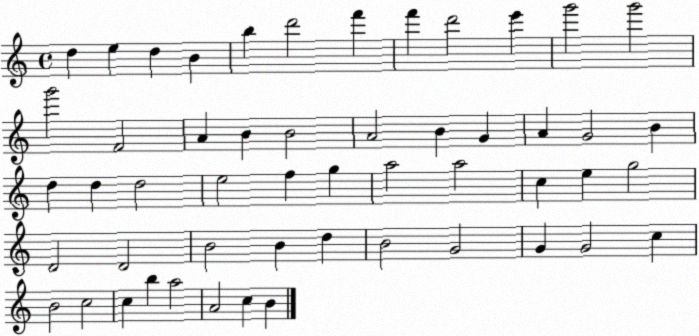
X:1
T:
M:C
L:1/8
K:C
d2 e2 d2 B2 | b2 d'4 f'2 | f'2 d'4 e'2 | g'4 g'4 |
g'4 F4 | A2 B2 B4 | A4 B2 G2 | A2 G4 B2 |
d2 d2 d4 | e4 f2 g2 | a4 a4 | c2 e2 g4 |
D4 D4 | B4 B2 d2 | B4 G4 | G2 G4 c2 |
B4 c4 | c2 b2 a4 | A4 c2 B2 |]